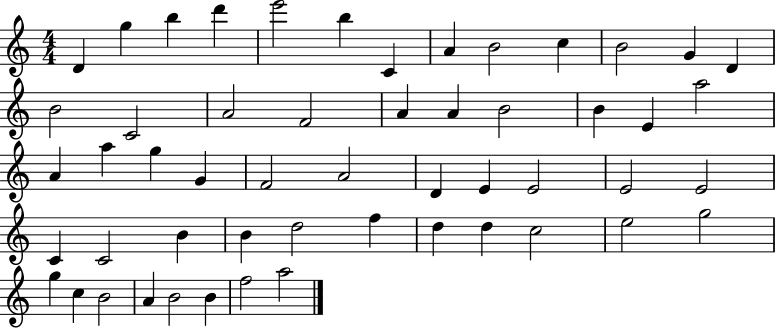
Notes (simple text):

D4/q G5/q B5/q D6/q E6/h B5/q C4/q A4/q B4/h C5/q B4/h G4/q D4/q B4/h C4/h A4/h F4/h A4/q A4/q B4/h B4/q E4/q A5/h A4/q A5/q G5/q G4/q F4/h A4/h D4/q E4/q E4/h E4/h E4/h C4/q C4/h B4/q B4/q D5/h F5/q D5/q D5/q C5/h E5/h G5/h G5/q C5/q B4/h A4/q B4/h B4/q F5/h A5/h